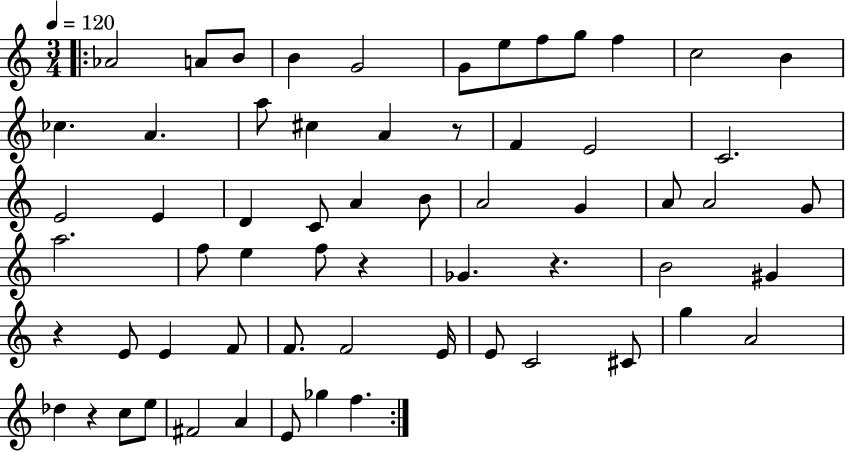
Ab4/h A4/e B4/e B4/q G4/h G4/e E5/e F5/e G5/e F5/q C5/h B4/q Cb5/q. A4/q. A5/e C#5/q A4/q R/e F4/q E4/h C4/h. E4/h E4/q D4/q C4/e A4/q B4/e A4/h G4/q A4/e A4/h G4/e A5/h. F5/e E5/q F5/e R/q Gb4/q. R/q. B4/h G#4/q R/q E4/e E4/q F4/e F4/e. F4/h E4/s E4/e C4/h C#4/e G5/q A4/h Db5/q R/q C5/e E5/e F#4/h A4/q E4/e Gb5/q F5/q.